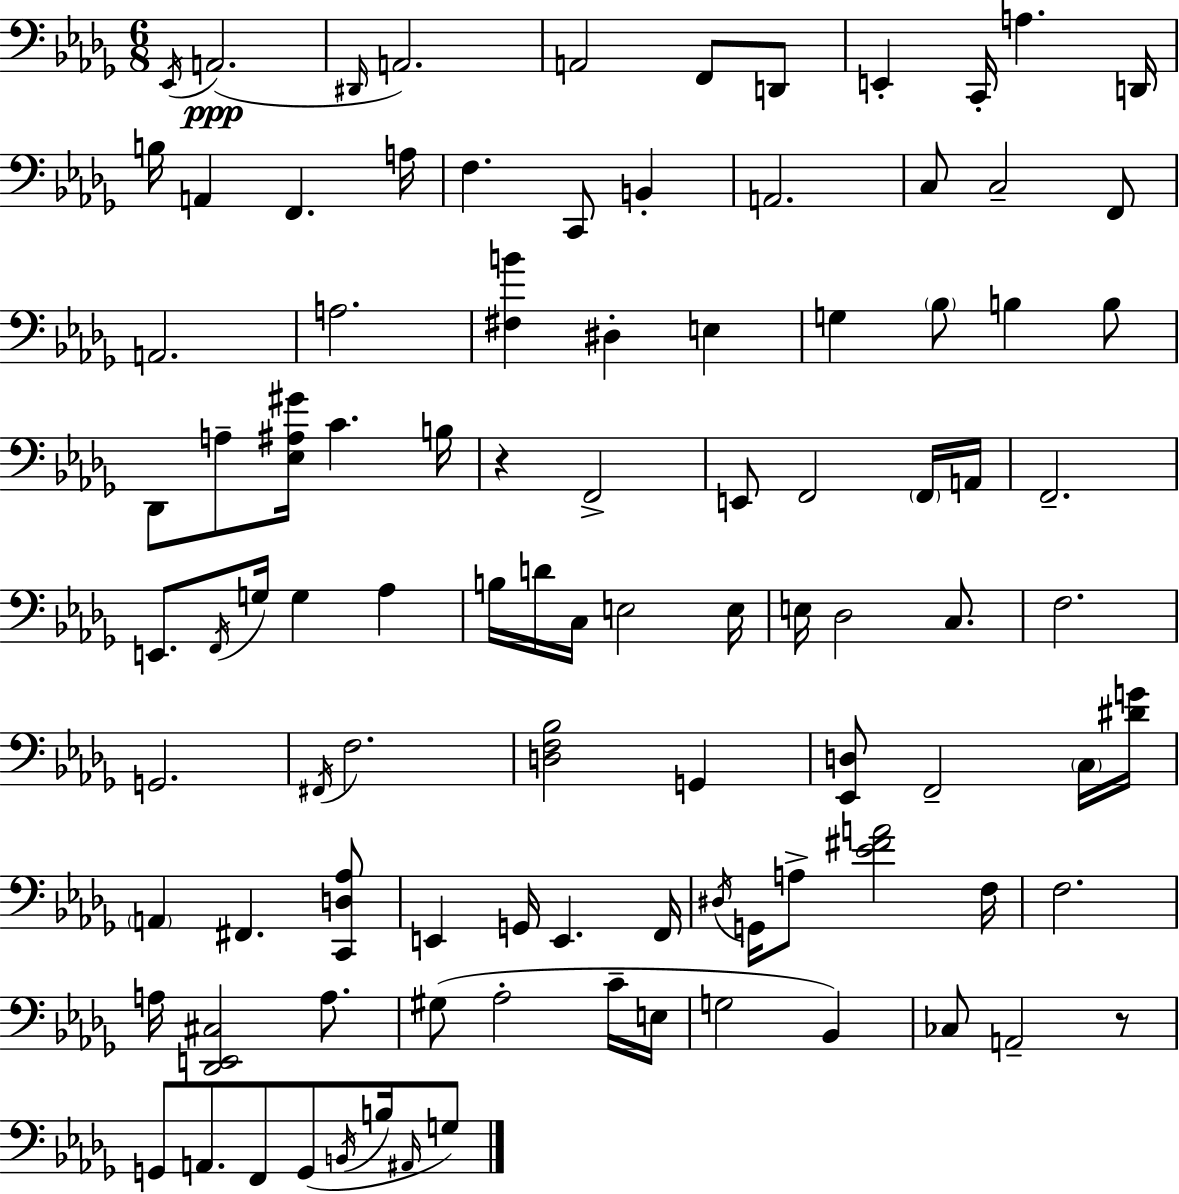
{
  \clef bass
  \numericTimeSignature
  \time 6/8
  \key bes \minor
  \acciaccatura { ees,16 }\ppp a,2.( | \grace { dis,16 } a,2.) | a,2 f,8 d,8 | e,4-. c,16-. a4. d,16 | \break b16 a,4 f,4. a16 | f4. c,8 b,4-. | a,2. | c8 c2-- f,8 | \break a,2. | a2. | <fis b'>4 dis4-. e4 | g4 \parenthesize bes8 b4 b8 | \break des,8 a8-- <ees ais gis'>16 c'4. b16 | r4 f,2-> | e,8 f,2 \parenthesize f,16 a,16 | f,2.-- | \break e,8. \acciaccatura { f,16 } g16 g4 aes4 | b16 d'16 c16 e2 e16 | e16 des2 c8. | f2. | \break g,2. | \acciaccatura { fis,16 } f2. | <d f bes>2 g,4 | <ees, d>8 f,2-- \parenthesize c16 <dis' g'>16 | \break \parenthesize a,4 fis,4. <c, d aes>8 | e,4 g,16 e,4. f,16 | \acciaccatura { dis16 } g,16 a8-> <ees' fis' a'>2 f16 | f2. | \break a16 <des, e, cis>2 a8. | gis8( aes2-. c'16-- e16 | g2 bes,4) | ces8 a,2-- r8 | \break g,8 a,8. f,8 g,8( \acciaccatura { b,16 } b16 \grace { ais,16 } g8) | \bar "|."
}